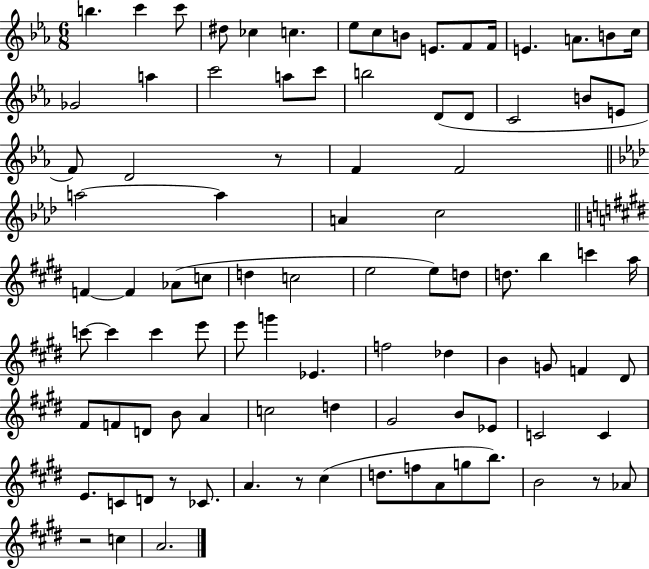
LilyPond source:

{
  \clef treble
  \numericTimeSignature
  \time 6/8
  \key ees \major
  b''4. c'''4 c'''8 | dis''8 ces''4 c''4. | ees''8 c''8 b'8 e'8. f'8 f'16 | e'4. a'8. b'8 c''16 | \break ges'2 a''4 | c'''2 a''8 c'''8 | b''2 d'8( d'8 | c'2 b'8 e'8 | \break f'8) d'2 r8 | f'4 f'2 | \bar "||" \break \key aes \major a''2~ a''4 | a'4 c''2 | \bar "||" \break \key e \major f'4~ f'4 aes'8( c''8 | d''4 c''2 | e''2 e''8) d''8 | d''8. b''4 c'''4 a''16 | \break c'''8~ c'''4 c'''4 e'''8 | e'''8 g'''4 ees'4. | f''2 des''4 | b'4 g'8 f'4 dis'8 | \break fis'8 f'8 d'8 b'8 a'4 | c''2 d''4 | gis'2 b'8 ees'8 | c'2 c'4 | \break e'8. c'8 d'8 r8 ces'8. | a'4. r8 cis''4( | d''8. f''8 a'8 g''8 b''8.) | b'2 r8 aes'8 | \break r2 c''4 | a'2. | \bar "|."
}